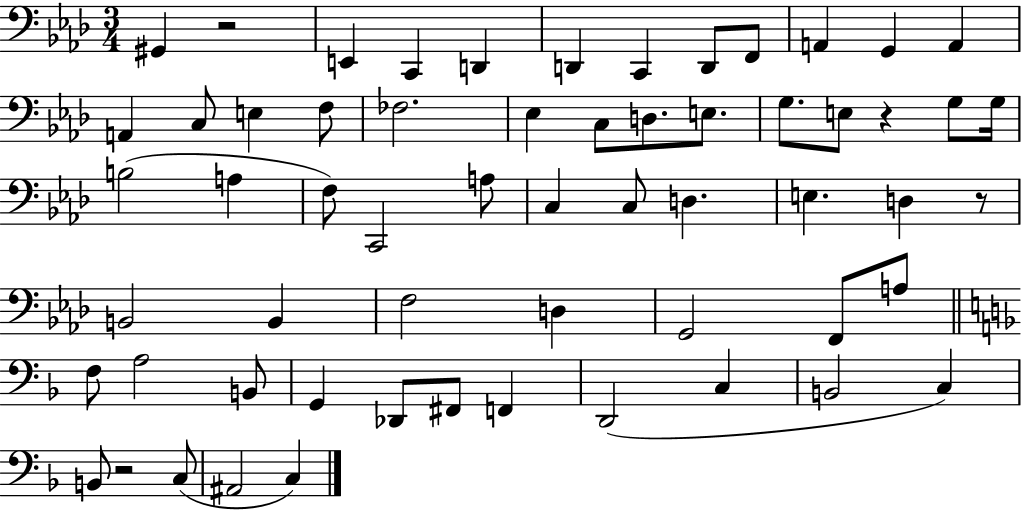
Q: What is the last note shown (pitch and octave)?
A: C3